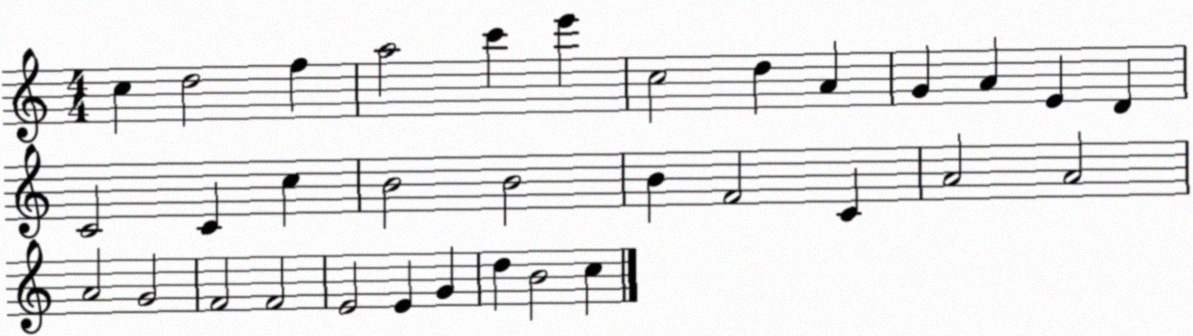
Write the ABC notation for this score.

X:1
T:
M:4/4
L:1/8
K:C
c2 d4 f2 | a4 c'2 e'2 | c4 d2 A2 | G2 A2 E2 D2 |
C4 C2 c2 | B4 B4 | B2 F4 C2 | A4 A4 |
A4 G4 | F4 F4 | E4 E2 G2 | d2 B4 c2 |]